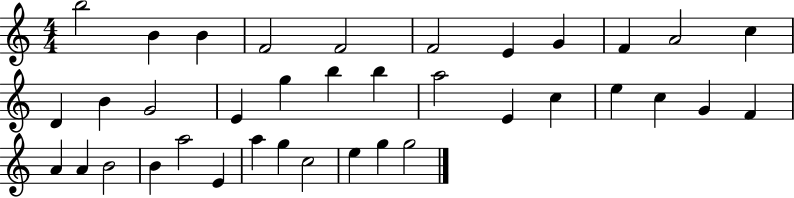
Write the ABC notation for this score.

X:1
T:
M:4/4
L:1/8
K:C
b4 B2 B2 | F4 F4 | F4 E2 G2 | F2 A4 c2 |
D2 B2 G4 | E2 g2 b2 b2 | a4 E2 c2 | e2 c2 G2 F2 |
A2 A2 B4 | B2 a4 E2 | a2 g2 c4 | e2 g2 g4 |]